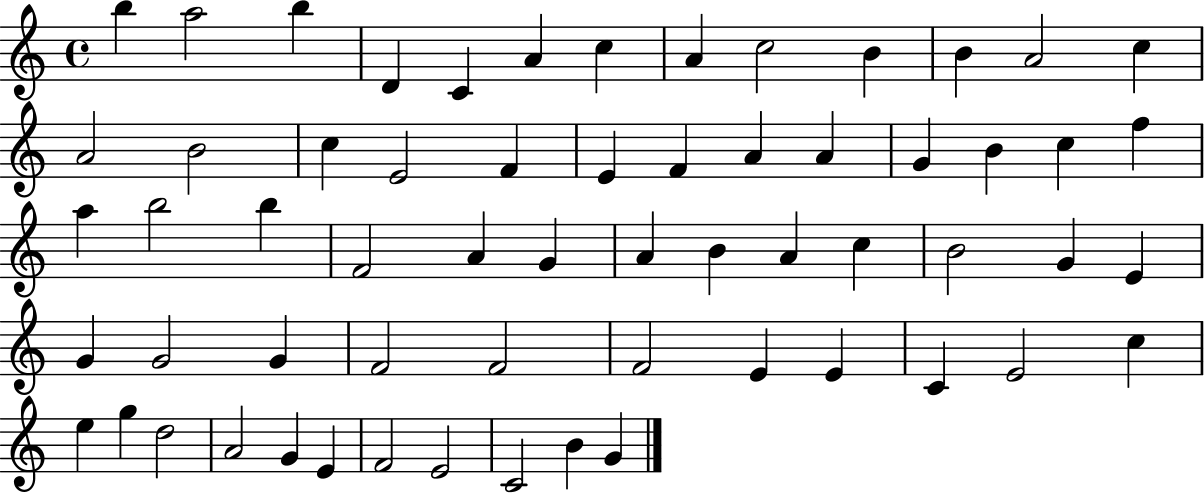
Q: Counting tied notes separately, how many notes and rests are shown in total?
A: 61